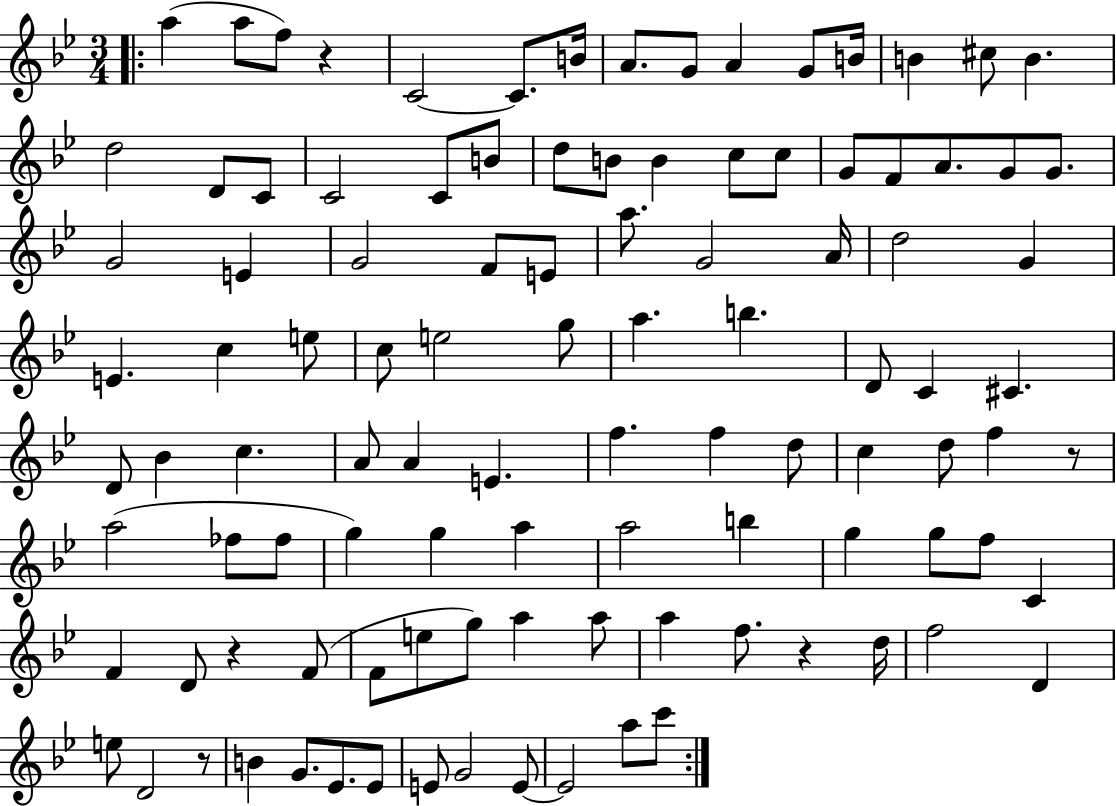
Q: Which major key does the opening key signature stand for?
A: Bb major